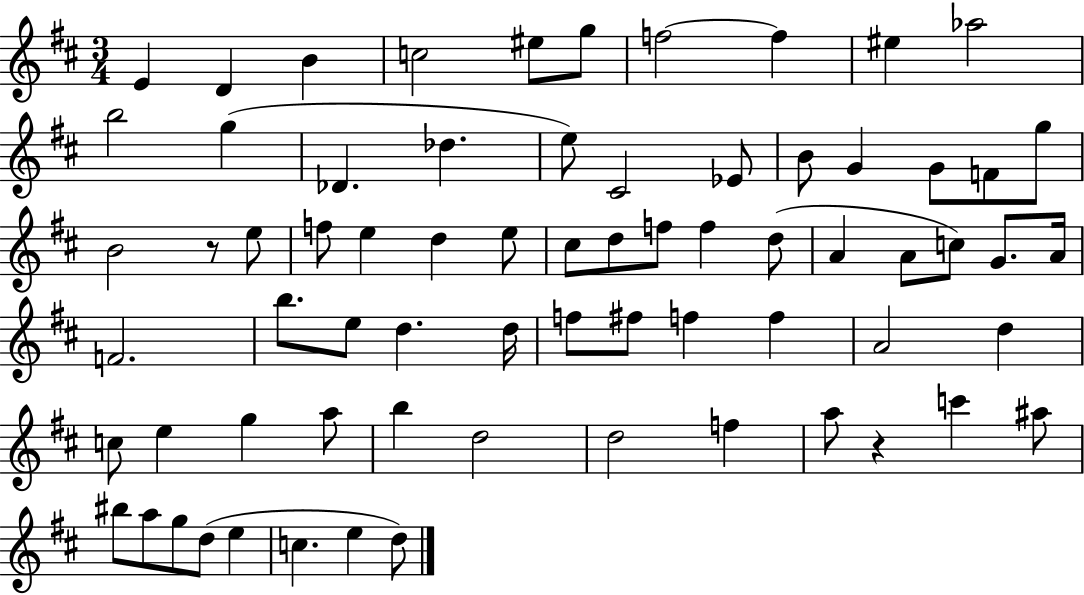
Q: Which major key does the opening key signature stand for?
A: D major